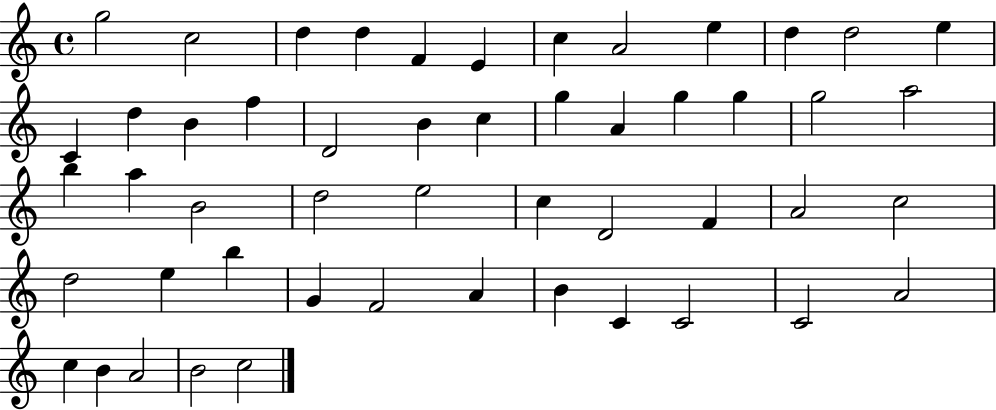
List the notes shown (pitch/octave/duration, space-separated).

G5/h C5/h D5/q D5/q F4/q E4/q C5/q A4/h E5/q D5/q D5/h E5/q C4/q D5/q B4/q F5/q D4/h B4/q C5/q G5/q A4/q G5/q G5/q G5/h A5/h B5/q A5/q B4/h D5/h E5/h C5/q D4/h F4/q A4/h C5/h D5/h E5/q B5/q G4/q F4/h A4/q B4/q C4/q C4/h C4/h A4/h C5/q B4/q A4/h B4/h C5/h